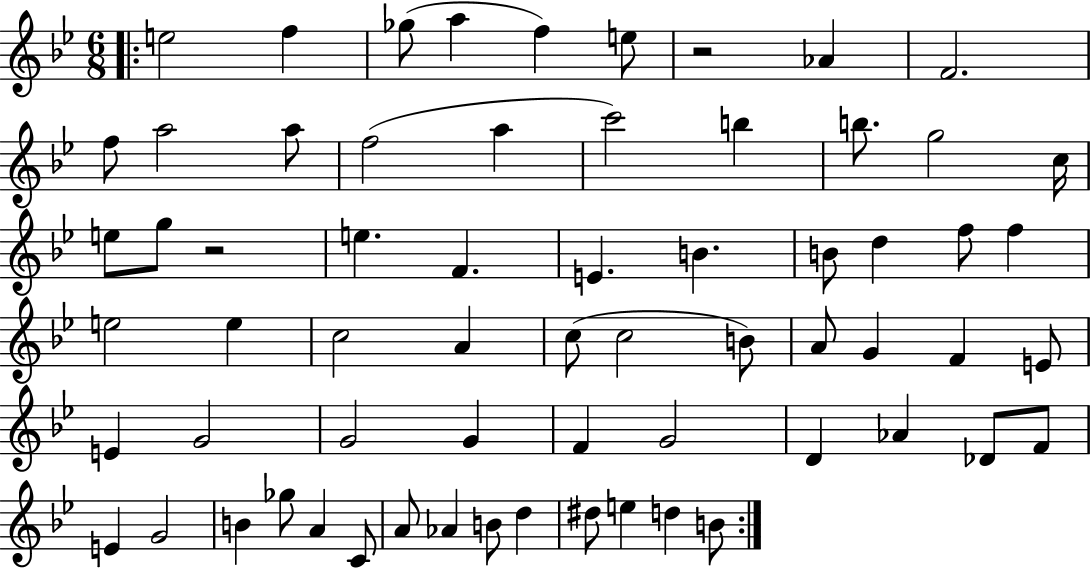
X:1
T:
M:6/8
L:1/8
K:Bb
|: =e4 f2 | (_g a2 f2) =e | z4 _A2 | F6 |
f a4 a | (f4 a2 | c'4) =b2 | =b3/2 g4 c/2 |
=e g z4 | =e3 F3 | =E3 =B3 | =B d2 f f2 |
=e4 =e2 | c4 A2 | (c c4 =B) | A G2 F2 =E |
=E2 G4 | G4 G2 | F2 G4 | D2 _A2 _D F |
=E2 G4 | =B2 _g A2 C | A _A2 =B d2 | ^d =e2 =d2 =B :|